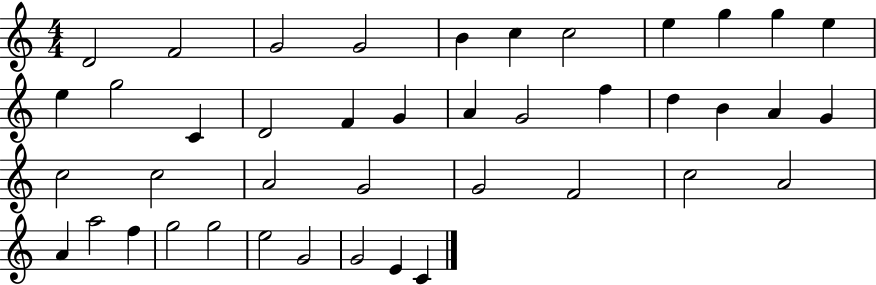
D4/h F4/h G4/h G4/h B4/q C5/q C5/h E5/q G5/q G5/q E5/q E5/q G5/h C4/q D4/h F4/q G4/q A4/q G4/h F5/q D5/q B4/q A4/q G4/q C5/h C5/h A4/h G4/h G4/h F4/h C5/h A4/h A4/q A5/h F5/q G5/h G5/h E5/h G4/h G4/h E4/q C4/q